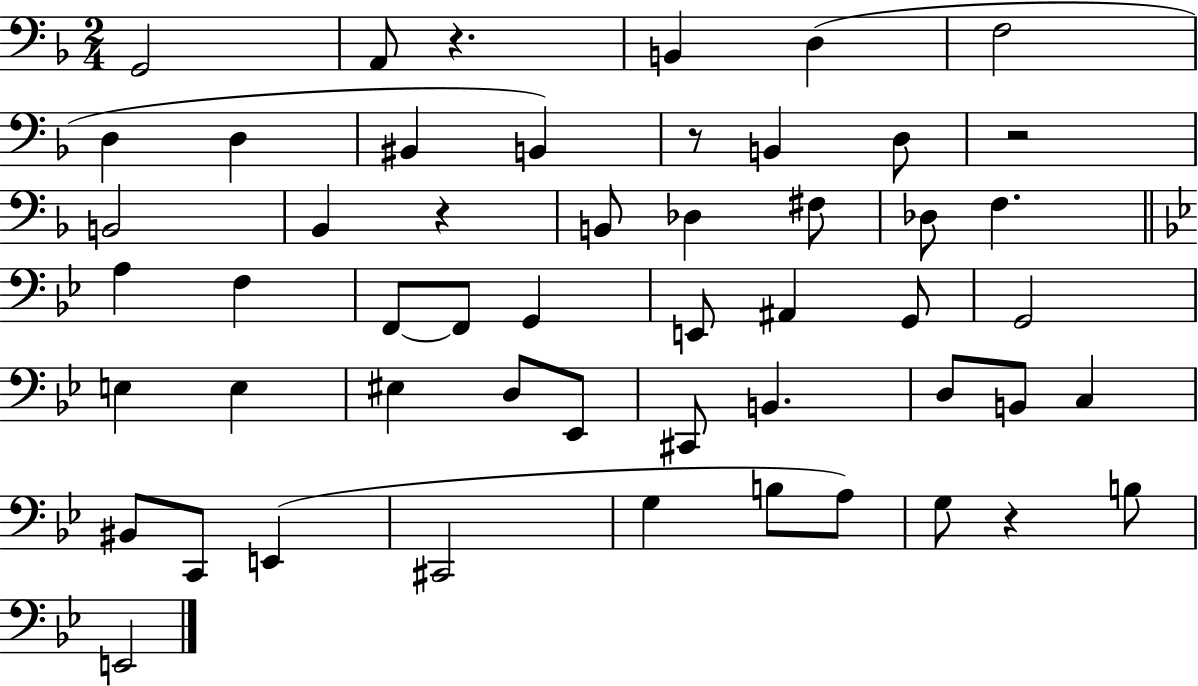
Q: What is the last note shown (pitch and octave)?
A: E2